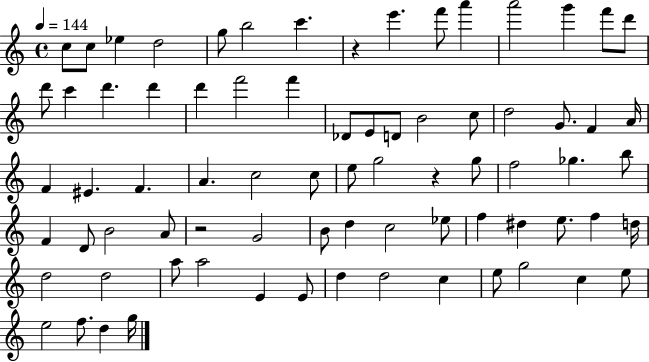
X:1
T:
M:C
L:1/8
Q:1/4=144
K:C
c c _e2 d4 | g b4 c'3 | z2 e'3 f' a'2 | a'4 g'2 f' d' |
d' c'2 d'3 d'2 | d'2 f'4 f'2 | _D E =D B4 c | d4 G3/2 F2 A/2 |
F2 ^E3 F3 | A3 c4 c | e g4 z2 g | f4 _g3 b |
F2 D B4 A | z4 G4 | B d2 c4 _e | f2 ^d2 e3/2 f2 =d/2 |
d4 d4 | a a4 E2 E | d2 d4 c2 | e g4 c2 e |
e4 f3/2 d2 g/2 |]